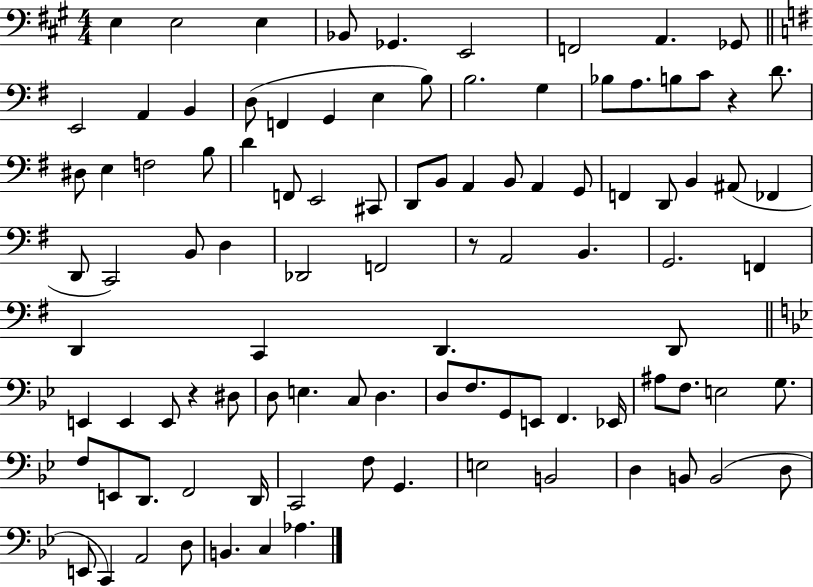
X:1
T:
M:4/4
L:1/8
K:A clef=bass
E,2 E,4 E,2 | _B,, _G,,3 E,,4 | =F,,4 A,,3 _G,, ||
K:Em clef=bass
E,,4 A,,2 B,,2 | (D, =F,,2 G,,2 E,2 B,) | B,6 G,2 | _B, A,3/2 =B, C z2 D3/2 |
^D, E,2 =F,4 B, | D2 =F,, E,,4 ^C,, | D,, B,, A,,2 B,, A,,2 G,, | =F,,2 D,, B,,2 (^A,, _F,,2 |
D,, C,,4) B,, D,2 | _D,,4 =F,,4 | z A,,4 B,,3 | G,,6 =F,,2 |
D,,2 C,,2 D,,3 D,, ||
K:Bb clef=bass
=E,,2 =E,,2 =E,, z2 ^D, | D, =E,3 C, D,3 | D, F,3/2 G,, =E,, F,,3 _E,,/2 | ^A, F,3/2 =E,4 G,3/2 |
F, =E,, D,,3/2 F,,4 D,,/2 | C,,4 F, G,,3 | =E,4 =B,,4 | D,2 =B,, (=B,,4 D, |
=E,, C,,2) A,,4 D, | =B,,3 C,2 _A,3 |]